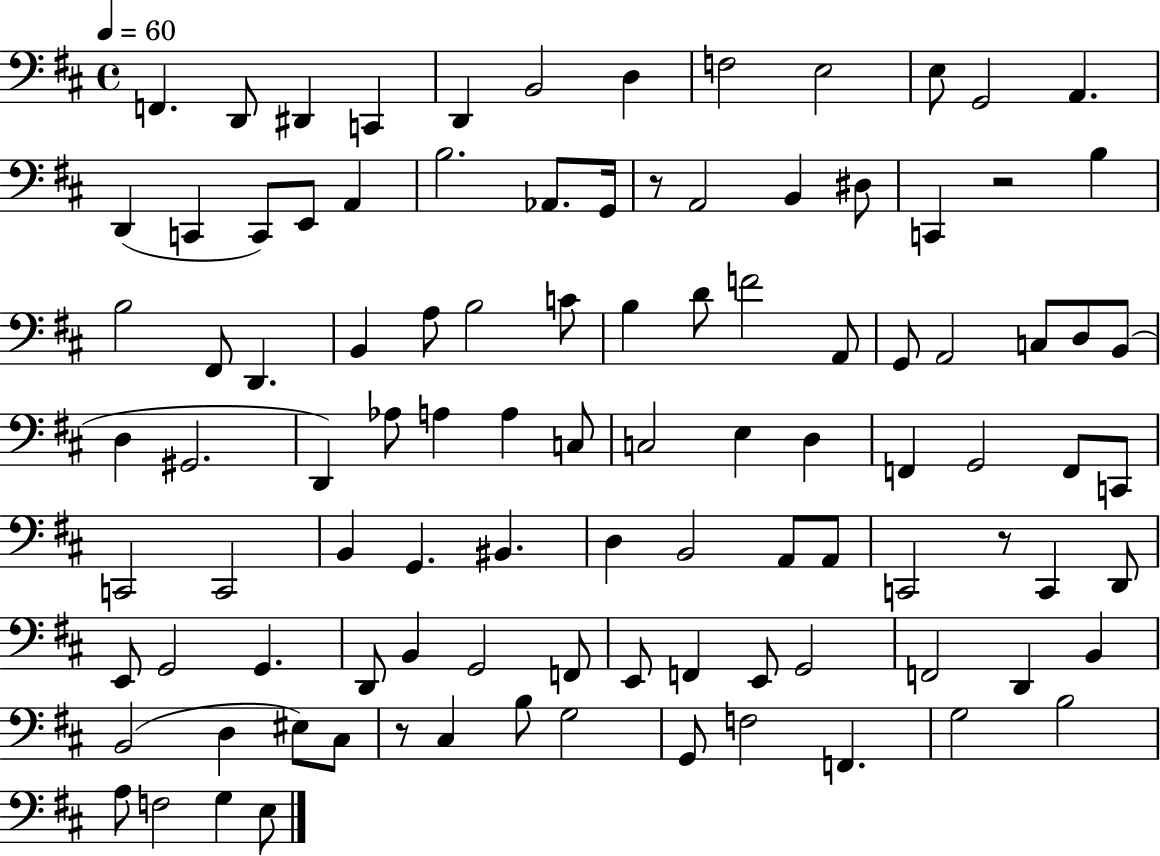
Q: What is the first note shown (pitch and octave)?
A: F2